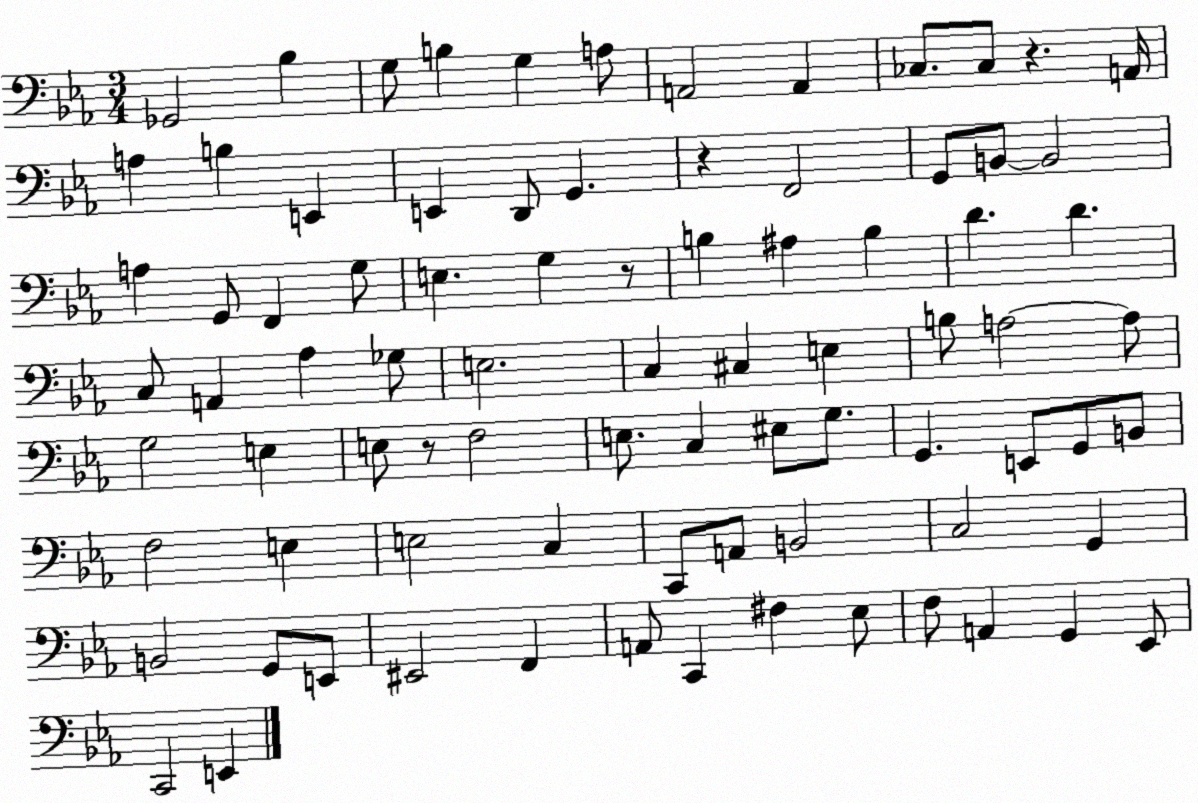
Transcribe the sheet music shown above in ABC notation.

X:1
T:
M:3/4
L:1/8
K:Eb clef=bass
_G,,4 B,2 | G, =B,2 G,2 =A, | =A,,4 =A,,2 | _C,3/2 _C, z3 =A,,/2 |
=A,2 =B,2 =E,,2 | =E,,2 D,, G,,3 | z2 F,,4 | G,, =B,,- =B,,4 |
=A,2 G,, F,,2 G, | =E,3 G,2 z | =B,2 ^A,2 =B,2 | D3 D3 |
C, =A,,2 _A,2 _G, | =E,6 | C,2 ^C,2 =E,2 | =B, =A,4- =A, |
G,4 =E,2 | =E, z F,4 | =E,3/2 C,2 ^E, G,3/2 | G,,3 =E,, G,, =B,, |
F,4 =E,2 | =E,4 C,2 | C,, =A,, =B,,4 | C,4 G,,2 |
=B,,4 G,, =E,, | ^E,,4 F,,2 | =A,, C,,2 ^F,2 E, | F, =A,,2 G,,2 E,, |
C,,4 =E,,2 |]